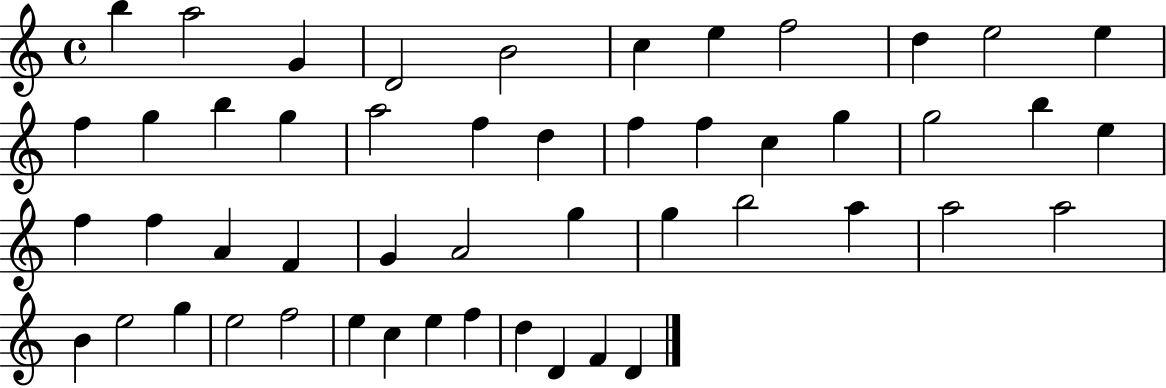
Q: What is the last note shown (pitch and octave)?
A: D4